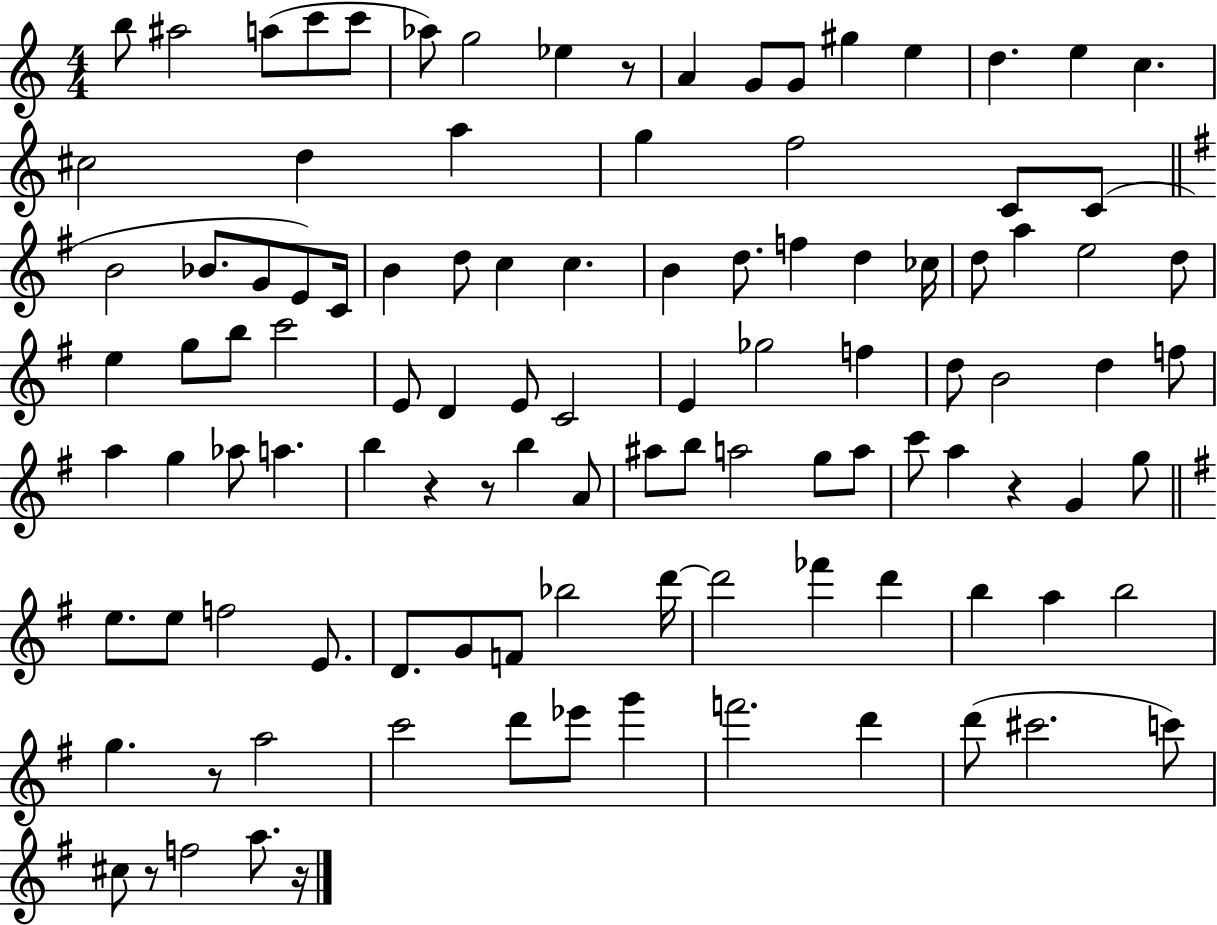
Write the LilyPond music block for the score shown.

{
  \clef treble
  \numericTimeSignature
  \time 4/4
  \key c \major
  b''8 ais''2 a''8( c'''8 c'''8 | aes''8) g''2 ees''4 r8 | a'4 g'8 g'8 gis''4 e''4 | d''4. e''4 c''4. | \break cis''2 d''4 a''4 | g''4 f''2 c'8 c'8( | \bar "||" \break \key g \major b'2 bes'8. g'8 e'8) c'16 | b'4 d''8 c''4 c''4. | b'4 d''8. f''4 d''4 ces''16 | d''8 a''4 e''2 d''8 | \break e''4 g''8 b''8 c'''2 | e'8 d'4 e'8 c'2 | e'4 ges''2 f''4 | d''8 b'2 d''4 f''8 | \break a''4 g''4 aes''8 a''4. | b''4 r4 r8 b''4 a'8 | ais''8 b''8 a''2 g''8 a''8 | c'''8 a''4 r4 g'4 g''8 | \break \bar "||" \break \key e \minor e''8. e''8 f''2 e'8. | d'8. g'8 f'8 bes''2 d'''16~ | d'''2 fes'''4 d'''4 | b''4 a''4 b''2 | \break g''4. r8 a''2 | c'''2 d'''8 ees'''8 g'''4 | f'''2. d'''4 | d'''8( cis'''2. c'''8) | \break cis''8 r8 f''2 a''8. r16 | \bar "|."
}